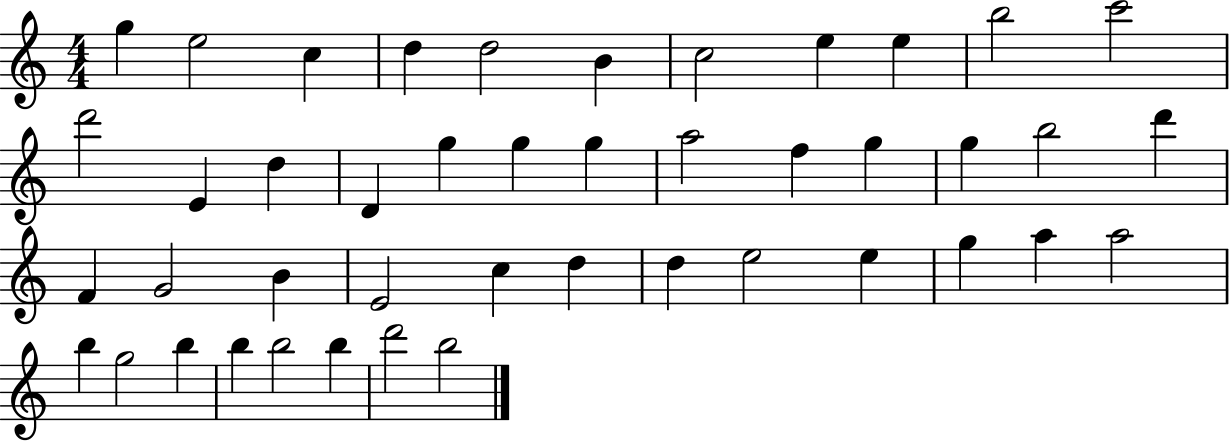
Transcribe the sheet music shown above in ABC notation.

X:1
T:
M:4/4
L:1/8
K:C
g2 e4 c2 | d2 d4 B2 | c4 e2 e2 | b4 c'4 |
d'4 E2 d2 | D2 g2 g2 g2 | a4 f2 g2 | g2 b4 d'2 |
F2 G4 B2 | E4 c2 d2 | d2 e4 e2 | g2 a2 a4 |
b2 g4 b2 | b2 b4 b2 | d'4 b4 |]